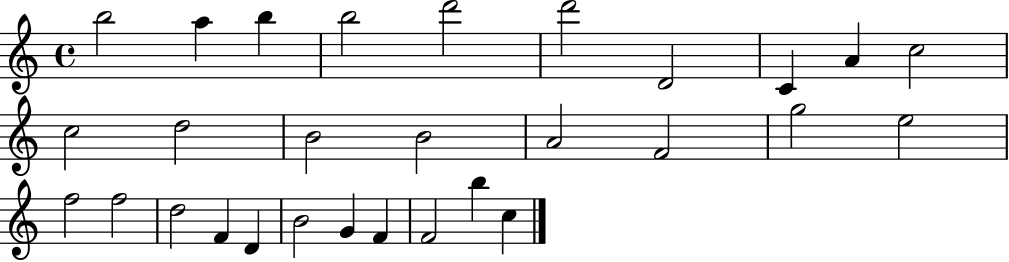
X:1
T:
M:C
L:1/8
K:C
b4 a2 b2 | b4 d'4 | d'4 D4 | C2 A2 c4 |
c4 d4 | B4 B4 | A4 F4 | g4 e4 |
f4 f4 | d4 F2 D2 | B4 G2 F2 | F4 b2 c2 |]